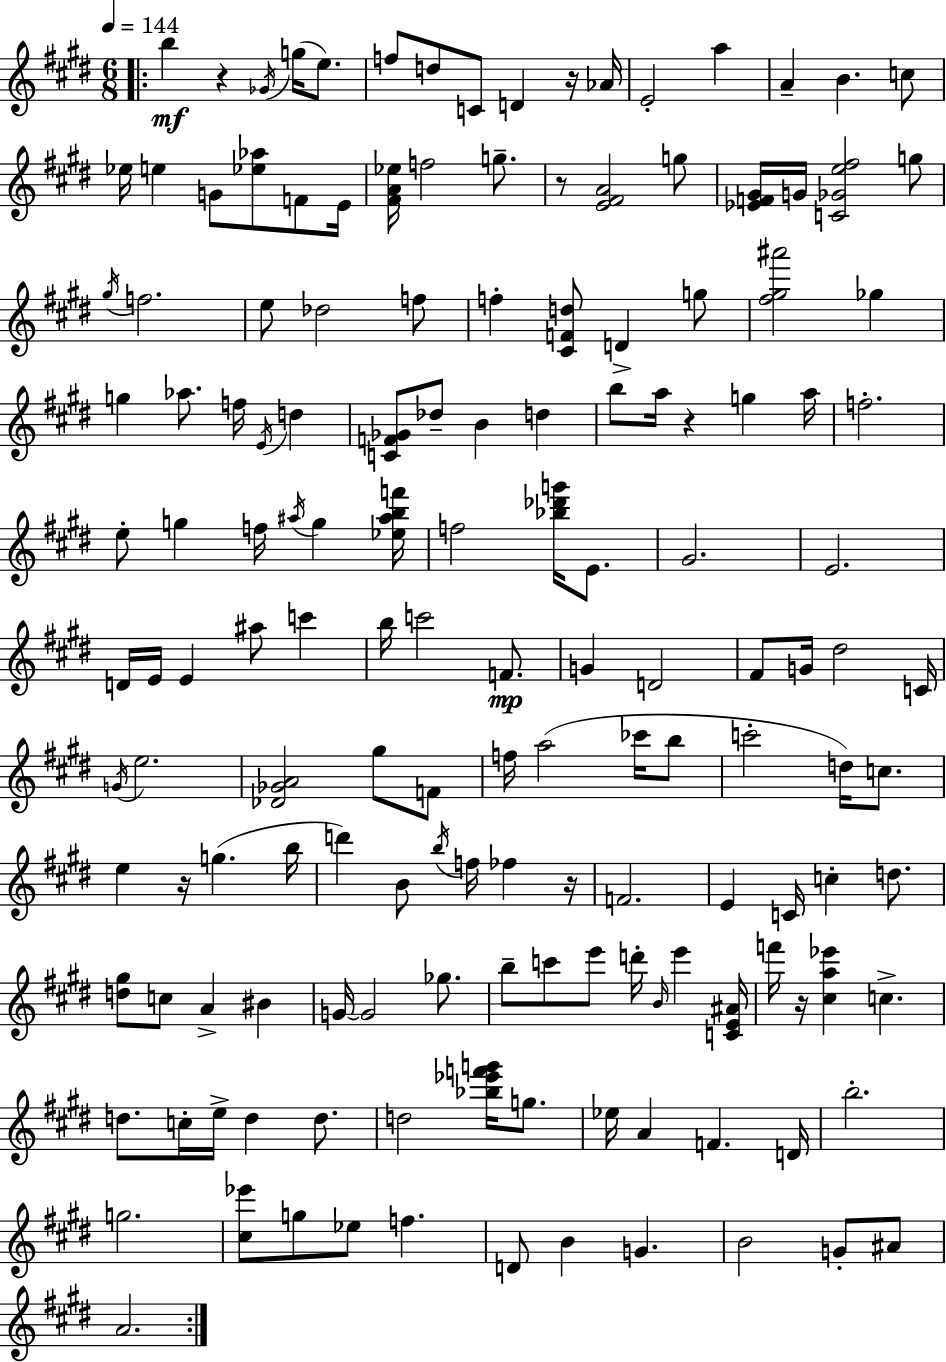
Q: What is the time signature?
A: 6/8